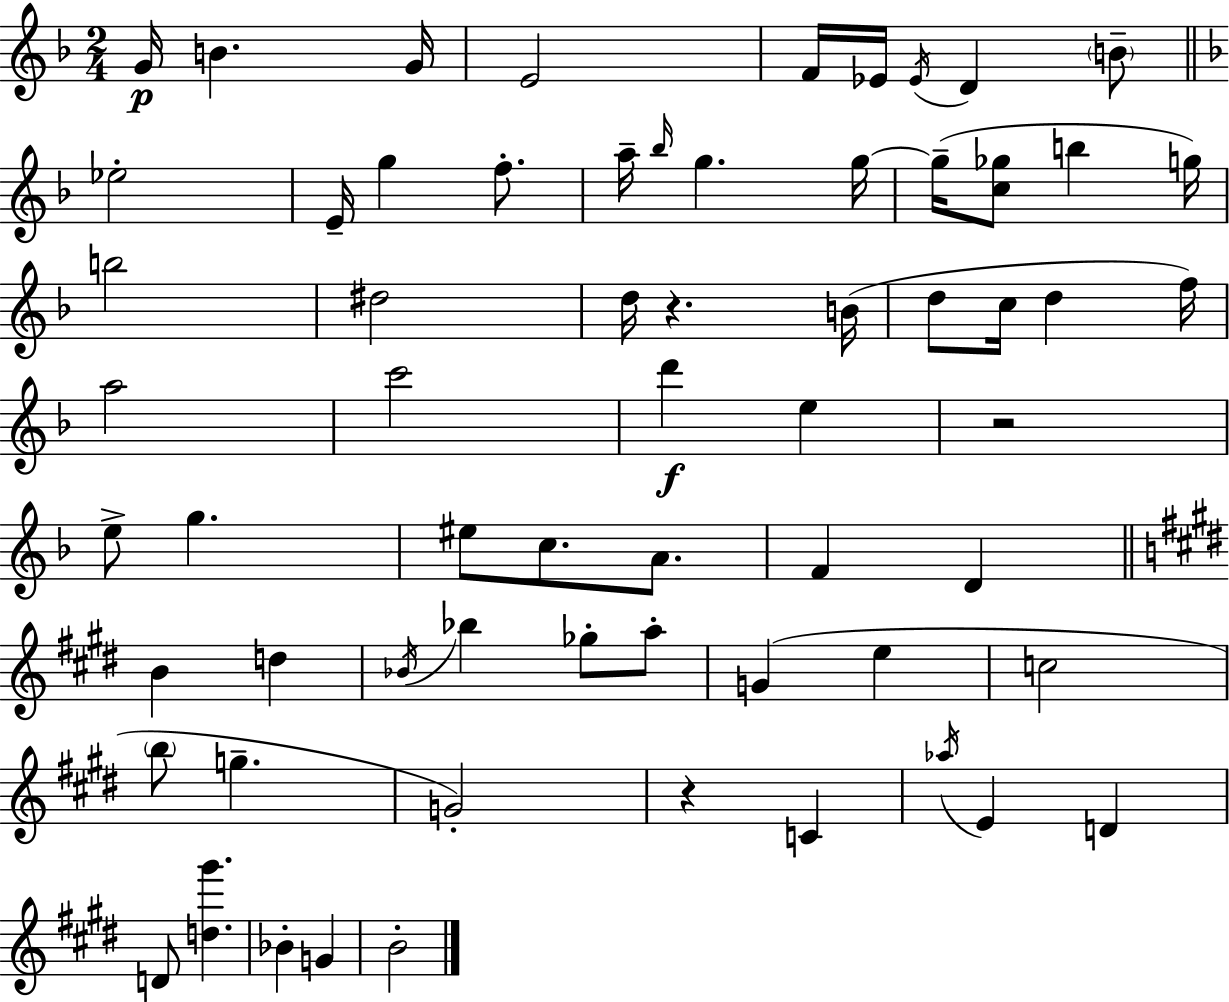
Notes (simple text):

G4/s B4/q. G4/s E4/h F4/s Eb4/s {Eb4/s} D4/q B4/e Eb5/h E4/s G5/q F5/e. A5/s {Bb5/s} G5/q. G5/s G5/s [C5,Gb5]/e B5/q G5/s B5/h D#5/h D5/s R/q. B4/s D5/e C5/s D5/q F5/s A5/h C6/h D6/q E5/q R/h E5/e G5/q. E#5/e C5/e. A4/e. F4/q D4/q B4/q D5/q {Bb4/s} Bb5/q Gb5/e A5/e G4/q E5/q C5/h B5/e G5/q. G4/h R/q C4/q {Ab5/s} E4/q D4/q D4/e [D5,G#6]/q. Bb4/q G4/q B4/h